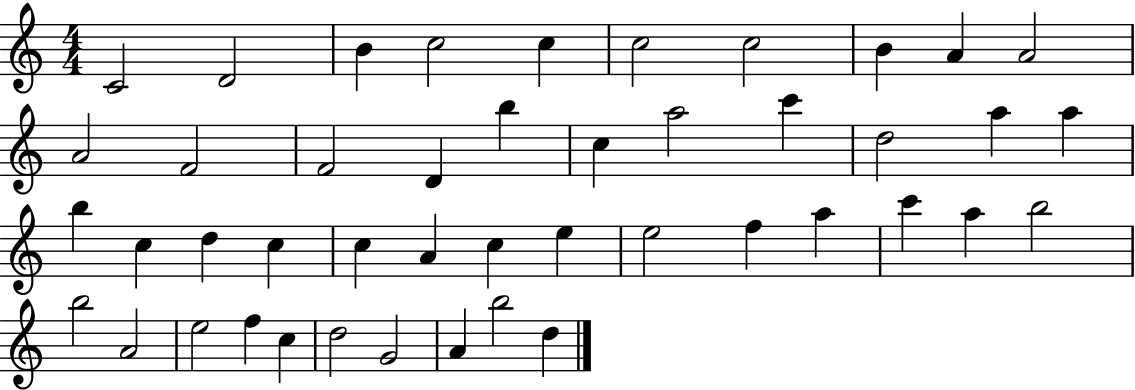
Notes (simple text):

C4/h D4/h B4/q C5/h C5/q C5/h C5/h B4/q A4/q A4/h A4/h F4/h F4/h D4/q B5/q C5/q A5/h C6/q D5/h A5/q A5/q B5/q C5/q D5/q C5/q C5/q A4/q C5/q E5/q E5/h F5/q A5/q C6/q A5/q B5/h B5/h A4/h E5/h F5/q C5/q D5/h G4/h A4/q B5/h D5/q